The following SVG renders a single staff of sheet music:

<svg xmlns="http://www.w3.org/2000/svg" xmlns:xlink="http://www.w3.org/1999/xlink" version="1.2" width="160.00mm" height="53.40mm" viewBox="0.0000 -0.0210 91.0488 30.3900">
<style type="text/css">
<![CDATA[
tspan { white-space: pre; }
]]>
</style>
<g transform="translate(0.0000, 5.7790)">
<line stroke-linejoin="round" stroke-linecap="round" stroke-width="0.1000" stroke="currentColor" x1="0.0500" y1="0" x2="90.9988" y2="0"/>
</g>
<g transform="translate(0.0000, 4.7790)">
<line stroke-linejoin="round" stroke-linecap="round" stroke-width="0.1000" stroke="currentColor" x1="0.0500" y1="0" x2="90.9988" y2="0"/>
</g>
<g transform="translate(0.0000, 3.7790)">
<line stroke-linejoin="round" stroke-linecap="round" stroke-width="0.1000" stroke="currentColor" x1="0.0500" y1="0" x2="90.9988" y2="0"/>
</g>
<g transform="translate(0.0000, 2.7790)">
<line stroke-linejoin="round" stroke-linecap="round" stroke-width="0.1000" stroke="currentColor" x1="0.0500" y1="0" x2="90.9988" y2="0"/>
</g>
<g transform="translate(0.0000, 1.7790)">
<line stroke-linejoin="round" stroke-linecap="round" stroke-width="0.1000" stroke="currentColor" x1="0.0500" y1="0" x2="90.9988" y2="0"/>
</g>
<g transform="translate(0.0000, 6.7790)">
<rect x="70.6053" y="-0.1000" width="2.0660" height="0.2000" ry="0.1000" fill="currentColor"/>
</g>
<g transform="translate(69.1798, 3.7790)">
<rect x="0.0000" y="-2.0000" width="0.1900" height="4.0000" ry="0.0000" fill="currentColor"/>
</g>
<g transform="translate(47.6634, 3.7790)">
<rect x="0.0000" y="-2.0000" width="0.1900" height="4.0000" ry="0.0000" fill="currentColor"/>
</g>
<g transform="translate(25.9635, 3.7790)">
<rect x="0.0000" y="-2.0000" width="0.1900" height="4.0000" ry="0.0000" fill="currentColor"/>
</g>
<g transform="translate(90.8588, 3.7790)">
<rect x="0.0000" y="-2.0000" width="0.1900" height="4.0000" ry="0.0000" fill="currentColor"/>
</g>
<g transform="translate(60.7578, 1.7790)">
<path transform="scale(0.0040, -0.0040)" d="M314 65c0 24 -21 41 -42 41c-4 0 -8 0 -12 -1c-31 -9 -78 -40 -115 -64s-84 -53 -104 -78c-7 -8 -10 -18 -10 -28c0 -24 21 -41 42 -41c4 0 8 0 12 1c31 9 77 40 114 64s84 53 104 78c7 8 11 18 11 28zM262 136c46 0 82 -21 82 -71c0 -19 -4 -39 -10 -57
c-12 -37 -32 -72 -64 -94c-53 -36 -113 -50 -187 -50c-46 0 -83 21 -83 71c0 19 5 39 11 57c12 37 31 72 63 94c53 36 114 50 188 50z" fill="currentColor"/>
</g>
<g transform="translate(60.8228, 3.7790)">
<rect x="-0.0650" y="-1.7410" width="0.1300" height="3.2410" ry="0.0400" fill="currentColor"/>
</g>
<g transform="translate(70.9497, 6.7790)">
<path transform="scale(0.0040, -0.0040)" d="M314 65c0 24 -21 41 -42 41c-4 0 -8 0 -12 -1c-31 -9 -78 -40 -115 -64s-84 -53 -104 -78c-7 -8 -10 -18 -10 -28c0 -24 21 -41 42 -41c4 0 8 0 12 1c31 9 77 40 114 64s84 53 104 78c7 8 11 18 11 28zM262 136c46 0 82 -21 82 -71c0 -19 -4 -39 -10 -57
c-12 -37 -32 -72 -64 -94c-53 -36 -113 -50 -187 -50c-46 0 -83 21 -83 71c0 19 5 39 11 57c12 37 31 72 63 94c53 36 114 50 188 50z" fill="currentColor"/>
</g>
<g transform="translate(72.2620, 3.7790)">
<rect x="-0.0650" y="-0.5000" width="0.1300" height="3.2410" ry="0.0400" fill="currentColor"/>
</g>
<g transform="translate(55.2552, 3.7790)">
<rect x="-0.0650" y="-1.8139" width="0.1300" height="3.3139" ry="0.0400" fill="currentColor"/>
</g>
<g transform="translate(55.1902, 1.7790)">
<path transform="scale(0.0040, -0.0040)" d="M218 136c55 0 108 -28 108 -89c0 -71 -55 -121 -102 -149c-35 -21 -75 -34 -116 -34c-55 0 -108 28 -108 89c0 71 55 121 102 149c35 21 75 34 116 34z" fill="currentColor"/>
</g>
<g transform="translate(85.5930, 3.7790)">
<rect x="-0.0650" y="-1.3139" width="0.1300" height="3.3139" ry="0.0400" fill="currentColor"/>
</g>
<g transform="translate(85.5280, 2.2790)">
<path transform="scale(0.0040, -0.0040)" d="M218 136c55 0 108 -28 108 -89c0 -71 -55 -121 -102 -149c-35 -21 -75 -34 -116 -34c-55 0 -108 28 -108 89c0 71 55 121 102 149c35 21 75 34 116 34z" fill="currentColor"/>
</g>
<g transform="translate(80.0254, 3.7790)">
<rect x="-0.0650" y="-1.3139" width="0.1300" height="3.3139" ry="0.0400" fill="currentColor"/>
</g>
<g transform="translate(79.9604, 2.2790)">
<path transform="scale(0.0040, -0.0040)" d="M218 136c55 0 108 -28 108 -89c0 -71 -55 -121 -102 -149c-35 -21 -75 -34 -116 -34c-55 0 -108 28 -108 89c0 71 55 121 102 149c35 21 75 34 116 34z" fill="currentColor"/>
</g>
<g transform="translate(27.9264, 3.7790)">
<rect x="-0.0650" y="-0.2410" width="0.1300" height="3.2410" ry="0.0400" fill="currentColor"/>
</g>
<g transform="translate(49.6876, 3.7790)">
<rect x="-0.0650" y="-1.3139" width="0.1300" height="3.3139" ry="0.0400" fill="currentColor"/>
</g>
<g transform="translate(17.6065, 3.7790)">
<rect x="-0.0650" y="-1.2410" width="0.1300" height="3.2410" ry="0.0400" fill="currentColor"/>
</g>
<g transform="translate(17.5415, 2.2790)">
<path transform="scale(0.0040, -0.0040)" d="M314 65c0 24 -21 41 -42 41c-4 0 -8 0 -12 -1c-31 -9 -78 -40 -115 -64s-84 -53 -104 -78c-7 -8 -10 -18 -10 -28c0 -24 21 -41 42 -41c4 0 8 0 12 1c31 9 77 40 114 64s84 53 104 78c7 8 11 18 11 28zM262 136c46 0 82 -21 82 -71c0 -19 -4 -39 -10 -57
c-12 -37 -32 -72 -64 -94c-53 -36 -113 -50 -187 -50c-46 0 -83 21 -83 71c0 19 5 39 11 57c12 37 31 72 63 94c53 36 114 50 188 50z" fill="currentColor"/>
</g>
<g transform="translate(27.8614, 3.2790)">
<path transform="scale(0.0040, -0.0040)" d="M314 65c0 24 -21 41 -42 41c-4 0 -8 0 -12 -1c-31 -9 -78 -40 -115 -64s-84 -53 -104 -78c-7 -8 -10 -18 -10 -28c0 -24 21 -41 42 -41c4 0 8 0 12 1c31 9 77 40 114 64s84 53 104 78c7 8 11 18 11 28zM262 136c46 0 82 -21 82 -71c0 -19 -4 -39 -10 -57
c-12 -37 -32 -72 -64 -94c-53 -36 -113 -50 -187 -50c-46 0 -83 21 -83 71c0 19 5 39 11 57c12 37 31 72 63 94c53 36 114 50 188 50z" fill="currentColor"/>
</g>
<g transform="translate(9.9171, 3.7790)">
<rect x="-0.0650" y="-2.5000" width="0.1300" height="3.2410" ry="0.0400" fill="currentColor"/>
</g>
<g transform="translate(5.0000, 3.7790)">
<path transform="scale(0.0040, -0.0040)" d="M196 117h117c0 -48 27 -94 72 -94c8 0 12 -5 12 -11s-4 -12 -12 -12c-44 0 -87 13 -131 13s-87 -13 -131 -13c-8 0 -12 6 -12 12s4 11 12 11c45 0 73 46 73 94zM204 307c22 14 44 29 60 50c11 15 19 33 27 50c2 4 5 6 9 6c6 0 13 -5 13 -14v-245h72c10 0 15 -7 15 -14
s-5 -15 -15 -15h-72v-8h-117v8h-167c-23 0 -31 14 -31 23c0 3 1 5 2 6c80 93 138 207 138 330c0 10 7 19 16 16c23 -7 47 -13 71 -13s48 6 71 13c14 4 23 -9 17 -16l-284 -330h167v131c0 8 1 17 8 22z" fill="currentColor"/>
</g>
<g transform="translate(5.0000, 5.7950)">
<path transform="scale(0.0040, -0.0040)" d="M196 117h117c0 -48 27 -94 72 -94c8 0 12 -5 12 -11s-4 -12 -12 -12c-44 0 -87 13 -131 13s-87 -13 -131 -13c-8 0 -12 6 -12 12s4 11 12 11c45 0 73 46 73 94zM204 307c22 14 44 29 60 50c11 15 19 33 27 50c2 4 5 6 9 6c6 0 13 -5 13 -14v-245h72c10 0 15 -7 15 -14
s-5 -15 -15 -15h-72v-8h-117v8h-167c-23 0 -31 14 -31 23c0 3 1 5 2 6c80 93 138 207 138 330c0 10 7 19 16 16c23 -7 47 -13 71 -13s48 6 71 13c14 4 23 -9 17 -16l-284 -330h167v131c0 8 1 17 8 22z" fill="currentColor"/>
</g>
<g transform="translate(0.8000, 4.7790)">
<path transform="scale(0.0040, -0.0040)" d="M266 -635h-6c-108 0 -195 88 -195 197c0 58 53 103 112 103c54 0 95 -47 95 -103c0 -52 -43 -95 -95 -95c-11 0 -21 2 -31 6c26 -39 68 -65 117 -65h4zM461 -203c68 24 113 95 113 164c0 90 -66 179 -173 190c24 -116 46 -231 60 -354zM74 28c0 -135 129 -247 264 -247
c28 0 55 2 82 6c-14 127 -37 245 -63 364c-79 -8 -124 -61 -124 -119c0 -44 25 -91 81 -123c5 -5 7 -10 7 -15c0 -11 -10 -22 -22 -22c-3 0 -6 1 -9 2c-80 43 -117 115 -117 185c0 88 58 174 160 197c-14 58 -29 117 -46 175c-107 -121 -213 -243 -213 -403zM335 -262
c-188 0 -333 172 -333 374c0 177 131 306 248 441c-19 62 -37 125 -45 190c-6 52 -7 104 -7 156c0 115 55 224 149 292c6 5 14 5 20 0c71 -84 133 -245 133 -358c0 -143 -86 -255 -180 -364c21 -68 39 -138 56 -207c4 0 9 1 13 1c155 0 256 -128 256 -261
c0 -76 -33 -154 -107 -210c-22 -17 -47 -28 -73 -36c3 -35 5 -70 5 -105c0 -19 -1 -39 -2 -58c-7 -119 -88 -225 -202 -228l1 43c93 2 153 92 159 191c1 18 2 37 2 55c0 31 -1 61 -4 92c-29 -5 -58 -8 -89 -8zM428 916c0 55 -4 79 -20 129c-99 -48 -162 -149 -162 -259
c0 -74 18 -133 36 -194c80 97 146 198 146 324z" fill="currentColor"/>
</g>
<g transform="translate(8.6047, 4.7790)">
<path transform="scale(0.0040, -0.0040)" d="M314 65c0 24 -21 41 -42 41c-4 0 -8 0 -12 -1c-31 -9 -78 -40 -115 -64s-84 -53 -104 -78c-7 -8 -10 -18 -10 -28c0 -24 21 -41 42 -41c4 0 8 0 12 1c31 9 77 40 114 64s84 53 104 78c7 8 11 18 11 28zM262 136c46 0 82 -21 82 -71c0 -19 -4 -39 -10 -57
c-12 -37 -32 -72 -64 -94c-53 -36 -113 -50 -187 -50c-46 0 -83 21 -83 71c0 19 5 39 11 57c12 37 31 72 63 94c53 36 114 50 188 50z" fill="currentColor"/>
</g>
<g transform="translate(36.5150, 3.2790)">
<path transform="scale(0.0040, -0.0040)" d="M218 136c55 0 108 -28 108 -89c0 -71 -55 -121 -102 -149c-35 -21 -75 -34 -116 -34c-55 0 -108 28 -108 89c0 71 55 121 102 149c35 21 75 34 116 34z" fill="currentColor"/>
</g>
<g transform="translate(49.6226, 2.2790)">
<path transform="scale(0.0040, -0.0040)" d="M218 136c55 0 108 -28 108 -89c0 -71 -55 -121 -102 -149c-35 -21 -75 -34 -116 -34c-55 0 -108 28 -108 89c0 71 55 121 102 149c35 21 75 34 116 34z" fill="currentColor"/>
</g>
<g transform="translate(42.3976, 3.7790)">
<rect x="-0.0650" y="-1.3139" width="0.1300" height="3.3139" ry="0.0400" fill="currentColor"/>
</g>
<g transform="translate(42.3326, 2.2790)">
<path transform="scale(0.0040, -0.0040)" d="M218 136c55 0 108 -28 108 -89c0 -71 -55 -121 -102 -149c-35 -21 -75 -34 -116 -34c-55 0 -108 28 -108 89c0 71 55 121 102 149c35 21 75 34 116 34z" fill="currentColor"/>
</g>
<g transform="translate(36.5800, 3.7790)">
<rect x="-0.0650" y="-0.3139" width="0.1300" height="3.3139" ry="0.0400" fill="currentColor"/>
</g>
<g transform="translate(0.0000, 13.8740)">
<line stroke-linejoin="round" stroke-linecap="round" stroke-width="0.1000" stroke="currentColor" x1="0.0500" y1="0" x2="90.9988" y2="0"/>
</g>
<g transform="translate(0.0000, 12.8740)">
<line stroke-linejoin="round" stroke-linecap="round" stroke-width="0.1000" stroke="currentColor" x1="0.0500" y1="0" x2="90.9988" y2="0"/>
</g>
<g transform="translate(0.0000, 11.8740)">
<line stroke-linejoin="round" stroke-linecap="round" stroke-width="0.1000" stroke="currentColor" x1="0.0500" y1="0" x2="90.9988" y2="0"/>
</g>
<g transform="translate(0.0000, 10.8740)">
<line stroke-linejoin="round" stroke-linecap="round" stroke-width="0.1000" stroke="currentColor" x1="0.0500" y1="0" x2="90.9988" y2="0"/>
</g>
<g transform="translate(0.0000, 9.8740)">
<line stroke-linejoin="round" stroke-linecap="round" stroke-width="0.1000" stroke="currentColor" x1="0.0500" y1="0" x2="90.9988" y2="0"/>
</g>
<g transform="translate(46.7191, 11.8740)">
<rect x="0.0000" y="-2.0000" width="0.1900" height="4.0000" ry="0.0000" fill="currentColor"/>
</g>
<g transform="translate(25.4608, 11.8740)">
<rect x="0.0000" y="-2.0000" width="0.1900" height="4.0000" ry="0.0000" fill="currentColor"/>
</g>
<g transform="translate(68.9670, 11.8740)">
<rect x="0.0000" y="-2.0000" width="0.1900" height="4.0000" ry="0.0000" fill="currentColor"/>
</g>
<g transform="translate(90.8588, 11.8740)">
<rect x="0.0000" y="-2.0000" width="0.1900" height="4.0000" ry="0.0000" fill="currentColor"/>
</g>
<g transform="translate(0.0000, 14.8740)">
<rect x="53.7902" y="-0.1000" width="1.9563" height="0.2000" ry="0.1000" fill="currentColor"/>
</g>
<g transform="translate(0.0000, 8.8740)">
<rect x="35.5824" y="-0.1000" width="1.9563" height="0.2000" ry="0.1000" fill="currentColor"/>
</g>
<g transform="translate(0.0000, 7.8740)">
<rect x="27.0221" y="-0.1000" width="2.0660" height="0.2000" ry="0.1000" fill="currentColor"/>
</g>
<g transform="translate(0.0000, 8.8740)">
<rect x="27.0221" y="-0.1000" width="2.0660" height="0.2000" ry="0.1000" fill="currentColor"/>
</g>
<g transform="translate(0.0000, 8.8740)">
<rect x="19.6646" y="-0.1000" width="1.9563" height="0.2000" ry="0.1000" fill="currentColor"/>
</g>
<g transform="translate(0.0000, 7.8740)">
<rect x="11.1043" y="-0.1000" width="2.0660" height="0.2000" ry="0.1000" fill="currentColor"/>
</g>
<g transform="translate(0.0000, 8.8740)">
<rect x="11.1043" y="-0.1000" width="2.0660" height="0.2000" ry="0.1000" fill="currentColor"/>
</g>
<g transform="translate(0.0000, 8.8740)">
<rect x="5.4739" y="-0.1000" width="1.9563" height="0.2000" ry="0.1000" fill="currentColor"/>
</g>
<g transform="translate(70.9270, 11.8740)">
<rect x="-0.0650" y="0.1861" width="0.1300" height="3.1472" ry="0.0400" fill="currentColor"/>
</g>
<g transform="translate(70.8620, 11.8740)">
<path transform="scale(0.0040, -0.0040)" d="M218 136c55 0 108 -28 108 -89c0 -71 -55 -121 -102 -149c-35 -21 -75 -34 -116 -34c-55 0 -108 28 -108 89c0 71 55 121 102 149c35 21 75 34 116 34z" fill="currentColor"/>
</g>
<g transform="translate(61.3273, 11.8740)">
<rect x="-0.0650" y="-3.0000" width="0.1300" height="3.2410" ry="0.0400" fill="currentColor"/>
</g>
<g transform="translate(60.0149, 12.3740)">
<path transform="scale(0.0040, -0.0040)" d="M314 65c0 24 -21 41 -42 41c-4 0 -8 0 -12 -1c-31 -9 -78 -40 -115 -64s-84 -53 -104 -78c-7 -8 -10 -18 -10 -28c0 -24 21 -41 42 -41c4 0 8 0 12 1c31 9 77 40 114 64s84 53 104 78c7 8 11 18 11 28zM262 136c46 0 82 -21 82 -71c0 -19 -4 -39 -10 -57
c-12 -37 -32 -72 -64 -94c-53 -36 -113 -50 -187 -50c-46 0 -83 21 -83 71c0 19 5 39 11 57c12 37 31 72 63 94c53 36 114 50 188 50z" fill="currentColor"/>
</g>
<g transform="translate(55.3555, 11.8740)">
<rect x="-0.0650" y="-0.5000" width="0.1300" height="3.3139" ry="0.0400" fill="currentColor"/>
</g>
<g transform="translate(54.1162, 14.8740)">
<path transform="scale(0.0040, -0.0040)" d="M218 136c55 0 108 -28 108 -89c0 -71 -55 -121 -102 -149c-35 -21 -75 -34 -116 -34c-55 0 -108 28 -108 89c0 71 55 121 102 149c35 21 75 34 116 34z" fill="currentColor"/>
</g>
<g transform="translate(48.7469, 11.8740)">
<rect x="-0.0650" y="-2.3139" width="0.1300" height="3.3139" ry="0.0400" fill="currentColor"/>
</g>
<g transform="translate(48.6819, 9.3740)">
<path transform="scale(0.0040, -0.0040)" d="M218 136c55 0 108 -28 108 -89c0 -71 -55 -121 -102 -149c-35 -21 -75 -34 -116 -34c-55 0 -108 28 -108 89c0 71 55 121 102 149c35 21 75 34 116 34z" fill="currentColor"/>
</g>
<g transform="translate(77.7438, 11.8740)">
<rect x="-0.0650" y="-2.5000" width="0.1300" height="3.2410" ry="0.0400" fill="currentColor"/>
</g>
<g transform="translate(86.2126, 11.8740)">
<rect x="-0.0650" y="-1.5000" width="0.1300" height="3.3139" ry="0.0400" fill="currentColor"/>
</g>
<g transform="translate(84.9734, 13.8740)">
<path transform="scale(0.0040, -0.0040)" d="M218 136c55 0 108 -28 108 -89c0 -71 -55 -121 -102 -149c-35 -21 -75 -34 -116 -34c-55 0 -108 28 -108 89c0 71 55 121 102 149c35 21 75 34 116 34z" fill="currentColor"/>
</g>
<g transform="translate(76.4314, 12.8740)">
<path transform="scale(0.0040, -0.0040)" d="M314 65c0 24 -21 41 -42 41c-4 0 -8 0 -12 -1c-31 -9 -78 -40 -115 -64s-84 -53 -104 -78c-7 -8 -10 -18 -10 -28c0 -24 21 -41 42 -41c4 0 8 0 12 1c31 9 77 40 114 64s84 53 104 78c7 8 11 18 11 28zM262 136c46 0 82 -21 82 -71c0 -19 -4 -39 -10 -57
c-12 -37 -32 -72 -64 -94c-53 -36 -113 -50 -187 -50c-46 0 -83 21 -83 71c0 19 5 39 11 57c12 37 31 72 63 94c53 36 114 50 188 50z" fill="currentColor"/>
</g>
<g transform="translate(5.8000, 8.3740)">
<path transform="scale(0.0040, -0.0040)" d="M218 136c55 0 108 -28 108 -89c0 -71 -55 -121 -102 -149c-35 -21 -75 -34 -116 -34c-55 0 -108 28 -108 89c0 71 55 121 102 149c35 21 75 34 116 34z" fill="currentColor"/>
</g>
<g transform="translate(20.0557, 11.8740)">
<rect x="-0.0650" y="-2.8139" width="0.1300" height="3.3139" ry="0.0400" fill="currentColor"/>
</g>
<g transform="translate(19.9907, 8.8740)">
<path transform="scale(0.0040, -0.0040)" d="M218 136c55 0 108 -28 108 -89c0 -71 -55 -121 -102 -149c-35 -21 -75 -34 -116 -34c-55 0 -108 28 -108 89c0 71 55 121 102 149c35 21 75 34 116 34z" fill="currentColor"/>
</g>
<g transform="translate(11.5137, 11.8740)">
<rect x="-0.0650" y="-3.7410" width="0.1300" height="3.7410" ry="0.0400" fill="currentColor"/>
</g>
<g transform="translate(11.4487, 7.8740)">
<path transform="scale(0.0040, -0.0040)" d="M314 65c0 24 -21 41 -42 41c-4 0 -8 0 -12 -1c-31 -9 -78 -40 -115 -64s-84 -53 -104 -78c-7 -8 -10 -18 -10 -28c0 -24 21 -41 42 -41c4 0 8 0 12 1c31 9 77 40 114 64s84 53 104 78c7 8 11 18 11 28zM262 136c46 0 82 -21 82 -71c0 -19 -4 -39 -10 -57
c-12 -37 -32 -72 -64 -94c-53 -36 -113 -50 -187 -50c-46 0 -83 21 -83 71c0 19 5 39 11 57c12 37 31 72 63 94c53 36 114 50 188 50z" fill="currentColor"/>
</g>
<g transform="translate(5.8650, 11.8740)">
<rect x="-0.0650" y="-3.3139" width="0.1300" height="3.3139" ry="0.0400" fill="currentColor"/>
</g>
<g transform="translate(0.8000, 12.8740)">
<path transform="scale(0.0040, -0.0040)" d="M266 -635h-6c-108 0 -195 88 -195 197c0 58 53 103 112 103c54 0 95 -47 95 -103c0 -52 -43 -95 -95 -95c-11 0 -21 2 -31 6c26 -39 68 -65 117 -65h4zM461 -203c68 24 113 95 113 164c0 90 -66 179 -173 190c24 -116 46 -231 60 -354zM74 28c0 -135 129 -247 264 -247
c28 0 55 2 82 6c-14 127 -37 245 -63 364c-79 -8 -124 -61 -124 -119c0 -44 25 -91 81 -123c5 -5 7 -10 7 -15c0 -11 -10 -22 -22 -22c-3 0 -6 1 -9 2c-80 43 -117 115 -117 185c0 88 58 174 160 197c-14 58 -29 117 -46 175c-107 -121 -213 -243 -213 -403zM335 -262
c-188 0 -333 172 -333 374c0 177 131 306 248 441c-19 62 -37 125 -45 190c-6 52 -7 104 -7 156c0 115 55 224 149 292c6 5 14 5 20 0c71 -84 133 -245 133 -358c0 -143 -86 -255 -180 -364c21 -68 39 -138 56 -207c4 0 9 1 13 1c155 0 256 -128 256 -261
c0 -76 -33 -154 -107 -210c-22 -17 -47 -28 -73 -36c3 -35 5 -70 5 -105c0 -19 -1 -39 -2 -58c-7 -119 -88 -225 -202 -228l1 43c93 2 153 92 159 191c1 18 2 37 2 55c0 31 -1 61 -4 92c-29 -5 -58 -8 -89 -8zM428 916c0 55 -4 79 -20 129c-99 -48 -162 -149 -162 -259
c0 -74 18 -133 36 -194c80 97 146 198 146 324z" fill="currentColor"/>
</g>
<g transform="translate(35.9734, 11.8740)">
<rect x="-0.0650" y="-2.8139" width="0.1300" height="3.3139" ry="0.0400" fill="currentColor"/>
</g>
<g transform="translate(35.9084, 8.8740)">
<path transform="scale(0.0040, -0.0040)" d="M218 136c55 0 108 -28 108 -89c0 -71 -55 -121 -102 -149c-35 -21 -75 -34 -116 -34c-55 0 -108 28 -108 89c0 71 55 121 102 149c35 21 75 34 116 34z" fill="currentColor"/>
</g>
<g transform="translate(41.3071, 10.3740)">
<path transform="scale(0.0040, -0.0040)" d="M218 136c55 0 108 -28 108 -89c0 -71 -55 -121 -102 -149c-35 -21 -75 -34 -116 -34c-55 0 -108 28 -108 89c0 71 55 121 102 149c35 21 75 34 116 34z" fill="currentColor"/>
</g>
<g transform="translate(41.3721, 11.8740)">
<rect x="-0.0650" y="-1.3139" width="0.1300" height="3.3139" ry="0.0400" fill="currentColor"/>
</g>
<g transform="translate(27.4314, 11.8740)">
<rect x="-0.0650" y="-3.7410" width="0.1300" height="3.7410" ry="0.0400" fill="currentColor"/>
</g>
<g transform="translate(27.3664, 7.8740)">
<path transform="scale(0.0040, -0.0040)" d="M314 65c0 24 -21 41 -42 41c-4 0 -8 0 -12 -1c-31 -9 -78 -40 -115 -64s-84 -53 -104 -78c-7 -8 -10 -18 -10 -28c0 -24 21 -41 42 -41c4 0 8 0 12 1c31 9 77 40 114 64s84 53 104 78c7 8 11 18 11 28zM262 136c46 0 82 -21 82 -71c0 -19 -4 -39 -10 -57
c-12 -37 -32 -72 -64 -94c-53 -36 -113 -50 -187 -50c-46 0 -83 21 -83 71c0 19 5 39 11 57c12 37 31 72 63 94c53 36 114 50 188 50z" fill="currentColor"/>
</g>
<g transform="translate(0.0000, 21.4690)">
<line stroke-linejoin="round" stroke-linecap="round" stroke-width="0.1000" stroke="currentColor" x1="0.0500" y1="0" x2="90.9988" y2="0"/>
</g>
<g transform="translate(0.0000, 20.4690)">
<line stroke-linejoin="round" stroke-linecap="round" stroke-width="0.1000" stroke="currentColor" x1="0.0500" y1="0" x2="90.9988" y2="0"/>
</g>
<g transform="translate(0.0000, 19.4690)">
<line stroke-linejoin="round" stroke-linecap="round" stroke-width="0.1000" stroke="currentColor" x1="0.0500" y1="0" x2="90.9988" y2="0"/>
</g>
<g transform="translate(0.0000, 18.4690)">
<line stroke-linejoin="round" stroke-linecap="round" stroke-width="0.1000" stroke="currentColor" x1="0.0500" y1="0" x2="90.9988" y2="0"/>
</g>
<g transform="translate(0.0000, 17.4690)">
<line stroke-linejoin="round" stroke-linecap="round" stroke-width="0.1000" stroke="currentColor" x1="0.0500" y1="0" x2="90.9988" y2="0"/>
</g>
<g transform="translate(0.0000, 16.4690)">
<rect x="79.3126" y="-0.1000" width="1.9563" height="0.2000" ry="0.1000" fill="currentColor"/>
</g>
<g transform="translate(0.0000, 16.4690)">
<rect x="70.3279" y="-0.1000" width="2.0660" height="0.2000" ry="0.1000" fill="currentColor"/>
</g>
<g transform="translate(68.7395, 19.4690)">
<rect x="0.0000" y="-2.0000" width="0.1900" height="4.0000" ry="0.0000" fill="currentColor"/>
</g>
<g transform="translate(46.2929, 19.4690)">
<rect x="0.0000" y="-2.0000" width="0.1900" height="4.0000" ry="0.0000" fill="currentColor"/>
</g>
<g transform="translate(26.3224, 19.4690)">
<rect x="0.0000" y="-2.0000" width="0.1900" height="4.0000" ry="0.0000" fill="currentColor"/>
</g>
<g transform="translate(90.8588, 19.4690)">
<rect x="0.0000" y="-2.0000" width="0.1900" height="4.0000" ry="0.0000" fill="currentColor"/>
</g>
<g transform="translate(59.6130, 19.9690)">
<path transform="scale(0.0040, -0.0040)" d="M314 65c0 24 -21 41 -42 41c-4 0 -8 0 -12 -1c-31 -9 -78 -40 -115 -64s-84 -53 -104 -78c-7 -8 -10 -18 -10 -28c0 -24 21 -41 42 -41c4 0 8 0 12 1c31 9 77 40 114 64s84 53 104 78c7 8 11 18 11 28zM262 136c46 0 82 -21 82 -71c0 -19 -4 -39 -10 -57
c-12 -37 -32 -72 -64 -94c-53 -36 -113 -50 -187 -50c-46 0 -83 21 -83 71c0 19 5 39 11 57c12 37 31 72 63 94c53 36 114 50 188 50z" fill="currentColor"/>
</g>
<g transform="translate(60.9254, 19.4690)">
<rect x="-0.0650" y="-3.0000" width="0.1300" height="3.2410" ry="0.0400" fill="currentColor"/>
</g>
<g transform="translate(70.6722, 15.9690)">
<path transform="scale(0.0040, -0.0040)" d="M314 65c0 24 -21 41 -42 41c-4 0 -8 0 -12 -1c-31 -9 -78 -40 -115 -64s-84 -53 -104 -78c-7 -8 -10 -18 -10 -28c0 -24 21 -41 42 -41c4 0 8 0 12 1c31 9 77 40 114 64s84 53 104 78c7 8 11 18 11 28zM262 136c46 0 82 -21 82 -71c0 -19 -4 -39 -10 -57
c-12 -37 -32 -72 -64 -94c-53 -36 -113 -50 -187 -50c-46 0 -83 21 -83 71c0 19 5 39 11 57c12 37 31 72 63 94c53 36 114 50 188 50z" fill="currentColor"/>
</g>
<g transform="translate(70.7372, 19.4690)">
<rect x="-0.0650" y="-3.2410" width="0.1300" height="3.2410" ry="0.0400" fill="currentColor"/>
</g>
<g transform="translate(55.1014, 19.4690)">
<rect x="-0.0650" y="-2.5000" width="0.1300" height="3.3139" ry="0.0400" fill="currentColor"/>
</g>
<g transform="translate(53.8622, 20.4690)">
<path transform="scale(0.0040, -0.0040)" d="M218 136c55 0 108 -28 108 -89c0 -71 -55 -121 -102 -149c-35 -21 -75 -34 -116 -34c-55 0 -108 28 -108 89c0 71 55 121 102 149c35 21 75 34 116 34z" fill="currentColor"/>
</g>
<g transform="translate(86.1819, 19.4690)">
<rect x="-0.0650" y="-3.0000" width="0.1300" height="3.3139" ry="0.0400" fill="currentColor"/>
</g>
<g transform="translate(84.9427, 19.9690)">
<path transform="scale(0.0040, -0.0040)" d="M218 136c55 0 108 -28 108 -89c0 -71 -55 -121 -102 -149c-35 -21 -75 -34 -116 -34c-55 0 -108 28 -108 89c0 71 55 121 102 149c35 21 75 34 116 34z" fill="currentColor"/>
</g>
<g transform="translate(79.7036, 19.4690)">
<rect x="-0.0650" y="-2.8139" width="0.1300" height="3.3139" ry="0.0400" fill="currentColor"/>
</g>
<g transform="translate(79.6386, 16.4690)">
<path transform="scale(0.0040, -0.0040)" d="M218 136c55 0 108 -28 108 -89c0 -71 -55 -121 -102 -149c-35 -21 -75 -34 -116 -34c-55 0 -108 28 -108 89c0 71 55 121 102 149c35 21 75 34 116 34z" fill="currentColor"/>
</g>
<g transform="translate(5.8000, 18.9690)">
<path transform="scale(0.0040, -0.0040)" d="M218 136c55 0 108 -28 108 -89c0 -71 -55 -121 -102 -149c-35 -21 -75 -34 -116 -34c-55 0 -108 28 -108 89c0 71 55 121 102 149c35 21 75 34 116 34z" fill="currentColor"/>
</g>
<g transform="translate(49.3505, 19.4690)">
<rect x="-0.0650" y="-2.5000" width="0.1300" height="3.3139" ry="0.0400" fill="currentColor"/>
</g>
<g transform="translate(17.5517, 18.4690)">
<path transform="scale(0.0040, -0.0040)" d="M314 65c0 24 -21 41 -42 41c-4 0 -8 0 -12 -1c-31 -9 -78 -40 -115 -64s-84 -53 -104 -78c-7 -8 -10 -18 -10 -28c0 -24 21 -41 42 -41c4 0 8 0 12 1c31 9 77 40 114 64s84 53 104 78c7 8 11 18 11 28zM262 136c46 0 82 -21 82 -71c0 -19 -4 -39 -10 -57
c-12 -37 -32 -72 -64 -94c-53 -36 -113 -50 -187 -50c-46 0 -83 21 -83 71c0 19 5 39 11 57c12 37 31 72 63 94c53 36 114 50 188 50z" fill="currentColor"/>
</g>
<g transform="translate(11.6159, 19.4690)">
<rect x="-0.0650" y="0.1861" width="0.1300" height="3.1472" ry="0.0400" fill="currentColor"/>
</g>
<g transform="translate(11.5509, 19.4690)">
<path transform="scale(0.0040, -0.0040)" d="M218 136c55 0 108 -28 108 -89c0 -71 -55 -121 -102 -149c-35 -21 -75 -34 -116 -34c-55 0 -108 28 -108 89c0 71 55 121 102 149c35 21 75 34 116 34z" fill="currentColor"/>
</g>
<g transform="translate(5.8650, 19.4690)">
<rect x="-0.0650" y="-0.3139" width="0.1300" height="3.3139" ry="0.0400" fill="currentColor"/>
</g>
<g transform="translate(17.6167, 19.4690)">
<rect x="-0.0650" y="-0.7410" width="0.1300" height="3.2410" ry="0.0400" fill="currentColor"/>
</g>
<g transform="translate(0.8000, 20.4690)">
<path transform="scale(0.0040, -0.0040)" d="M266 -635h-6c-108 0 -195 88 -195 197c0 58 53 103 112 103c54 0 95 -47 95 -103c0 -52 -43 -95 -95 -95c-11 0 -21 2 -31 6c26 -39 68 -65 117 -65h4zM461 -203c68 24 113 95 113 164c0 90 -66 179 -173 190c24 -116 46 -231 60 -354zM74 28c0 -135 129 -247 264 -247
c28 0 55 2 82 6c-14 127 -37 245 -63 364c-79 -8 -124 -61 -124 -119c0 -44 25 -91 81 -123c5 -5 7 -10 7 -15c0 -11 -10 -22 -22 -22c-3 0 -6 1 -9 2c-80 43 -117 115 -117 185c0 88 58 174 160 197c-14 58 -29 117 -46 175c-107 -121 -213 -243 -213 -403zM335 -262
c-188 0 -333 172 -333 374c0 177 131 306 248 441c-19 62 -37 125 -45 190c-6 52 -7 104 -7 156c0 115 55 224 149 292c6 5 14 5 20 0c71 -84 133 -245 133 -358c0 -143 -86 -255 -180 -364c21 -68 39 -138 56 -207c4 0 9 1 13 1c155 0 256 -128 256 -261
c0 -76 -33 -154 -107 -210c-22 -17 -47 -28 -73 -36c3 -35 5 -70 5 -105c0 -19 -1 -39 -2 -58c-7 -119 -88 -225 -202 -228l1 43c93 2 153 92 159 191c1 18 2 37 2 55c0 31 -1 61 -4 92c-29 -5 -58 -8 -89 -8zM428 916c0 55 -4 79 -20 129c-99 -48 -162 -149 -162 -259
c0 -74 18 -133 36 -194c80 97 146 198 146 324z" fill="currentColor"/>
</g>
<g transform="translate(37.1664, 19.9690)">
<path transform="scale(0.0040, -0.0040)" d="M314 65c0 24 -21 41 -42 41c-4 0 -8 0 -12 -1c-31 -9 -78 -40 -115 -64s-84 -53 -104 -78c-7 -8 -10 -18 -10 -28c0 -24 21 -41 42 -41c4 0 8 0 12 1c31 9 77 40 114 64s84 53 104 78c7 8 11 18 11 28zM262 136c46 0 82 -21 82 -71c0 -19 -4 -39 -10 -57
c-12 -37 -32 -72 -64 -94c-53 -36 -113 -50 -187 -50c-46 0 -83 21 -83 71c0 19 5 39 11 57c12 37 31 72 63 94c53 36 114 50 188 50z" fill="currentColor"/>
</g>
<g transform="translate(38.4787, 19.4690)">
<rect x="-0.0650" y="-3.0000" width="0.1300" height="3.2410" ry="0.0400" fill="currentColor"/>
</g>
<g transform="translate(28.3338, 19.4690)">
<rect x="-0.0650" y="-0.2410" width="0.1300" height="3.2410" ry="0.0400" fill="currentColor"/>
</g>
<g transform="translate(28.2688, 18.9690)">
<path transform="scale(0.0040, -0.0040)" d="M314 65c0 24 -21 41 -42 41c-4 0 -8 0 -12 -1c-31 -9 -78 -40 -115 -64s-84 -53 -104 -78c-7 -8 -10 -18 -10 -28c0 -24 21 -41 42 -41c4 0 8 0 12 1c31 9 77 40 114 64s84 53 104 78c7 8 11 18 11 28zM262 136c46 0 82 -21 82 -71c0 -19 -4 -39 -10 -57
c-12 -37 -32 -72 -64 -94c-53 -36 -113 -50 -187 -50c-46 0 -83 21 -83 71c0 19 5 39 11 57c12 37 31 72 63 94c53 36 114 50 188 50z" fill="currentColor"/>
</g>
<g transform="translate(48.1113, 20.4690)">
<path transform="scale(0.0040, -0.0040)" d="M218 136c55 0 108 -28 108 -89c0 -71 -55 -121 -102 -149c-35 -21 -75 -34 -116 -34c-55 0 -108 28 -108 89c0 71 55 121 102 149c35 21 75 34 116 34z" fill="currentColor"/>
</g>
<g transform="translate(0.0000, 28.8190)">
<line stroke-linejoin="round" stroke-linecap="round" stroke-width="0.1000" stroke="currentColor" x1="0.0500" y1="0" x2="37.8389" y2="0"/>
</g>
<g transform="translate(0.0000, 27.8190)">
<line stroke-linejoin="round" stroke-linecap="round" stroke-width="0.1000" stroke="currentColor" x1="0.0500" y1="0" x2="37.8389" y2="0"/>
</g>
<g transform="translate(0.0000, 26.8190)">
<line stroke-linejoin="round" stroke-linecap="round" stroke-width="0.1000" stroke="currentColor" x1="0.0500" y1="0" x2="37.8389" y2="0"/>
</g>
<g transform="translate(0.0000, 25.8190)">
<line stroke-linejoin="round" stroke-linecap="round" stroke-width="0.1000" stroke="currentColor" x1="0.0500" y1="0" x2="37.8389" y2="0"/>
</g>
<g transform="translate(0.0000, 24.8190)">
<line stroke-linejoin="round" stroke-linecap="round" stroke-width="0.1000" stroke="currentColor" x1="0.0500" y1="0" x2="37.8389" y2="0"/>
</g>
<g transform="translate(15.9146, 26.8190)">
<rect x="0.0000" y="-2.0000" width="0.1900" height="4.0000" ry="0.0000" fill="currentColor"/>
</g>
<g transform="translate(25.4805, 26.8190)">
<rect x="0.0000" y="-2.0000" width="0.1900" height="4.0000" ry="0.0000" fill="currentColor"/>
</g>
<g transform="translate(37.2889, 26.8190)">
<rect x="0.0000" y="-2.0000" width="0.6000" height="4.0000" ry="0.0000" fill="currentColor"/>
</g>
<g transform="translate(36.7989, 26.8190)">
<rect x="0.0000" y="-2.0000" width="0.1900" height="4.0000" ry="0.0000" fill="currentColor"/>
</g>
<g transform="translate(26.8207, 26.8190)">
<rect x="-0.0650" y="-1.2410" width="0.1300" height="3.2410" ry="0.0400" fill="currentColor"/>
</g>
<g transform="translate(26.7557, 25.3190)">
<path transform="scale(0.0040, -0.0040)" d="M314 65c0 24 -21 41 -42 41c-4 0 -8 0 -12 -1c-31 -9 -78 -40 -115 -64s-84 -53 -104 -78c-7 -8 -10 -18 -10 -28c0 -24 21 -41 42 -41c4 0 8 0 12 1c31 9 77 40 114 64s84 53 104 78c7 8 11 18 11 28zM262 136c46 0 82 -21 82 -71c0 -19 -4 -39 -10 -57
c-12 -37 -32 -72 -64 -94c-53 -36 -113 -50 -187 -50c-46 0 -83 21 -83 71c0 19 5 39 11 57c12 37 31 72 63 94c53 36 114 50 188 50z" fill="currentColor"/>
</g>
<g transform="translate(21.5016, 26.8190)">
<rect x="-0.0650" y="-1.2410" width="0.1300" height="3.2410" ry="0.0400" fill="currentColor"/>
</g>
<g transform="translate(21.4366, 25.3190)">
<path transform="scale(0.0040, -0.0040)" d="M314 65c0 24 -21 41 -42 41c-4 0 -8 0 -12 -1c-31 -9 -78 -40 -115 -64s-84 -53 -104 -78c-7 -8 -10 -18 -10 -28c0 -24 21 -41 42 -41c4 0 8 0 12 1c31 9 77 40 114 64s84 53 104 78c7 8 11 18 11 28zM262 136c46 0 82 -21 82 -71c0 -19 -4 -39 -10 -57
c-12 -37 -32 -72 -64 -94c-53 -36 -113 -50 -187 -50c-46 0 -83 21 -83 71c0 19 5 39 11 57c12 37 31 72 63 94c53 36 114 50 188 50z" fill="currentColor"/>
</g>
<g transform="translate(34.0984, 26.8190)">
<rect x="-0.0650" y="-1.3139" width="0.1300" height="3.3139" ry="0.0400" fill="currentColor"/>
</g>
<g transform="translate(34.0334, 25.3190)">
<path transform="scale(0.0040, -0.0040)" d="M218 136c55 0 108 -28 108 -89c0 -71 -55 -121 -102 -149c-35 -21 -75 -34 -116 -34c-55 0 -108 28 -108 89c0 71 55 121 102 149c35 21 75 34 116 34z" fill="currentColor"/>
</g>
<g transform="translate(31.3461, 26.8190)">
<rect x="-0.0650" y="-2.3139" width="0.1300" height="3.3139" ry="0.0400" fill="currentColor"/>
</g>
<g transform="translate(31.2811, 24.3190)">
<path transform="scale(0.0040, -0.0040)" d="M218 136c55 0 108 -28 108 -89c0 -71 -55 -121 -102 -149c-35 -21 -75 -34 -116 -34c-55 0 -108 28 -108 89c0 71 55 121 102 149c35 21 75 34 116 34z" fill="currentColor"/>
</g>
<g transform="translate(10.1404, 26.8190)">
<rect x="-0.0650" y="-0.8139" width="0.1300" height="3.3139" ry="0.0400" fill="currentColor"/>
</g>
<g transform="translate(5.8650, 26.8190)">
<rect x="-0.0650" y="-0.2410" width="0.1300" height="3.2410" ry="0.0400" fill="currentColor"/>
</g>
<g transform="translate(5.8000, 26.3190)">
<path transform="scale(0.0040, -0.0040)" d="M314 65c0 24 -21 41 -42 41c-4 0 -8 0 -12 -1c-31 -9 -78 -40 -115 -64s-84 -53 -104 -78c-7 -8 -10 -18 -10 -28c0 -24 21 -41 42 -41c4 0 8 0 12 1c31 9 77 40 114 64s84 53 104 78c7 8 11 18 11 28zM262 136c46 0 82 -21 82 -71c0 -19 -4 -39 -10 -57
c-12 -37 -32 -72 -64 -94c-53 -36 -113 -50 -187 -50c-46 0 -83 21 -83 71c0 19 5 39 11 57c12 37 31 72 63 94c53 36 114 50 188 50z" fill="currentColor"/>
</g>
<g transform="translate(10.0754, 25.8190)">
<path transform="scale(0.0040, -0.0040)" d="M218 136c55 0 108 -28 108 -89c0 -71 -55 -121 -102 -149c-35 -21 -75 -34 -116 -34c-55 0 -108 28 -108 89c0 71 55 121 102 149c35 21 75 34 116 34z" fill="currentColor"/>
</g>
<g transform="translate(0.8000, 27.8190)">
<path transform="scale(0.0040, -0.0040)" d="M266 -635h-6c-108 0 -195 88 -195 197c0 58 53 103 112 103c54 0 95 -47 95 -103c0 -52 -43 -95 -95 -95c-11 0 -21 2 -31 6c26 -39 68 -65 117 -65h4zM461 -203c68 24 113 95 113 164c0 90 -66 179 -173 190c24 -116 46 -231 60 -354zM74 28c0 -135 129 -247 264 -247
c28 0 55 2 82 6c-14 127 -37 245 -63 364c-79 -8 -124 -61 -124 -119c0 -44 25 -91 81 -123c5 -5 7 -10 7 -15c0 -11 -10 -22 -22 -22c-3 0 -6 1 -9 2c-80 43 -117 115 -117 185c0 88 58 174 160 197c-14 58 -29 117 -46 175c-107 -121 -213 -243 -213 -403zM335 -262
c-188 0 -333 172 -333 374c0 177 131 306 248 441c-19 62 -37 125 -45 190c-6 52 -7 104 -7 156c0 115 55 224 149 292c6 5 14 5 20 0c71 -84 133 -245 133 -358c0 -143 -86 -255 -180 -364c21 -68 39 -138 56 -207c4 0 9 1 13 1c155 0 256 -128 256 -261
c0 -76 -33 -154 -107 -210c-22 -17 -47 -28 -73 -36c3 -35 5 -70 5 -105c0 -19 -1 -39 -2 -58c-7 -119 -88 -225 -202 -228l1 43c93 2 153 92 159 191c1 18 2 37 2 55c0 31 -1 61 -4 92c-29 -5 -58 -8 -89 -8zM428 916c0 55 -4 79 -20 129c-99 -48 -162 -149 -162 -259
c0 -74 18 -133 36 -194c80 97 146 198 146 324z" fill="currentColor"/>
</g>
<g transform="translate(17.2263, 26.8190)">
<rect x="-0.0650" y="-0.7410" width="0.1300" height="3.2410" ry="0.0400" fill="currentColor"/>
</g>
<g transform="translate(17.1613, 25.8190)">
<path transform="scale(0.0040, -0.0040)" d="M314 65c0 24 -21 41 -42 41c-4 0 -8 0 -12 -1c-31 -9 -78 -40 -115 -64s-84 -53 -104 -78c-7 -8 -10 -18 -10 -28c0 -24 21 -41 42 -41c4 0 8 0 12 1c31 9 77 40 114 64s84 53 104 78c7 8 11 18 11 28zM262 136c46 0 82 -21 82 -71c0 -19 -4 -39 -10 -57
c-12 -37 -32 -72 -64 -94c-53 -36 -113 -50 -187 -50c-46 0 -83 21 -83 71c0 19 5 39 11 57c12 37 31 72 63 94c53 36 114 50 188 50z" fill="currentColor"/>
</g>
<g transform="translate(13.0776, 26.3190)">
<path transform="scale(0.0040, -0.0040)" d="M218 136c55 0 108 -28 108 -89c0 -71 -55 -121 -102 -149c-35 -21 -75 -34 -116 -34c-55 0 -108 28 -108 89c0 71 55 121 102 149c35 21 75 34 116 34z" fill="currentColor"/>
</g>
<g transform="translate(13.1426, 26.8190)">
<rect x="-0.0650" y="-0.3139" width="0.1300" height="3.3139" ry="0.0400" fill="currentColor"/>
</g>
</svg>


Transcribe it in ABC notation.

X:1
T:
M:4/4
L:1/8
K:C
G4 e4 | c4 c2 e2 | e2 f2 f4 | C4 e2 e2 |
b2 c'4 a2 | c'4 a2 e2 | g2 C2 A4 | B2 G4 E2 |
c2 B2 d4 | c4 A4 | G2 G2 A4 | b4 a2 A2 |
c4 d2 c2 | d4 e4 | e4 g2 e2 |]